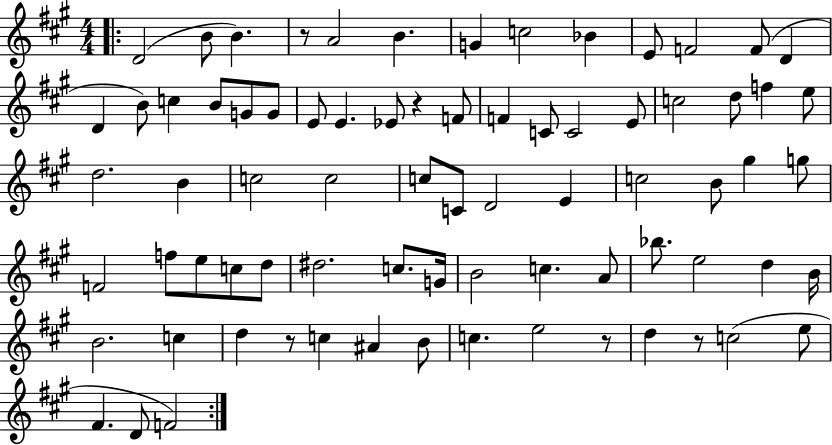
X:1
T:
M:4/4
L:1/8
K:A
|: (D4 B B3) | z A4 B3 | =G2 =c4 _B2 | E =F4 (=F D2 |
D2 B) =c2 B =G =G | E E3 _E z2 =F | =F2 =C =C4 E | =c4 d =f2 e |
d6 B2 | =c4 =c4 | =c =C D4 E2 | =c4 B g2 =g |
=F4 =f e =c d | ^d6 =c3/2 =G/2 | B4 =c3 A | _b3/2 e4 d2 =B/2 |
B6 =c2 | d2 z =c2 ^A2 B | =c3 e4 z | d2 z (=c4 e |
F3 D =F4) :|